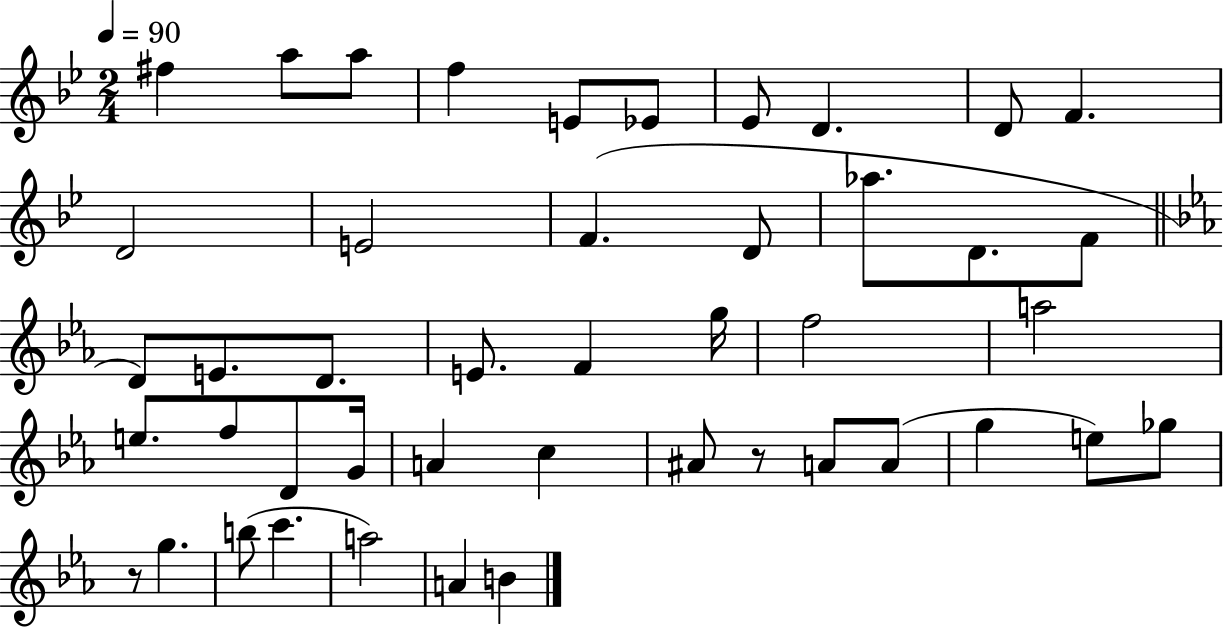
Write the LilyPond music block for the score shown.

{
  \clef treble
  \numericTimeSignature
  \time 2/4
  \key bes \major
  \tempo 4 = 90
  fis''4 a''8 a''8 | f''4 e'8 ees'8 | ees'8 d'4. | d'8 f'4. | \break d'2 | e'2 | f'4.( d'8 | aes''8. d'8. f'8 | \break \bar "||" \break \key c \minor d'8) e'8. d'8. | e'8. f'4 g''16 | f''2 | a''2 | \break e''8. f''8 d'8 g'16 | a'4 c''4 | ais'8 r8 a'8 a'8( | g''4 e''8) ges''8 | \break r8 g''4. | b''8( c'''4. | a''2) | a'4 b'4 | \break \bar "|."
}